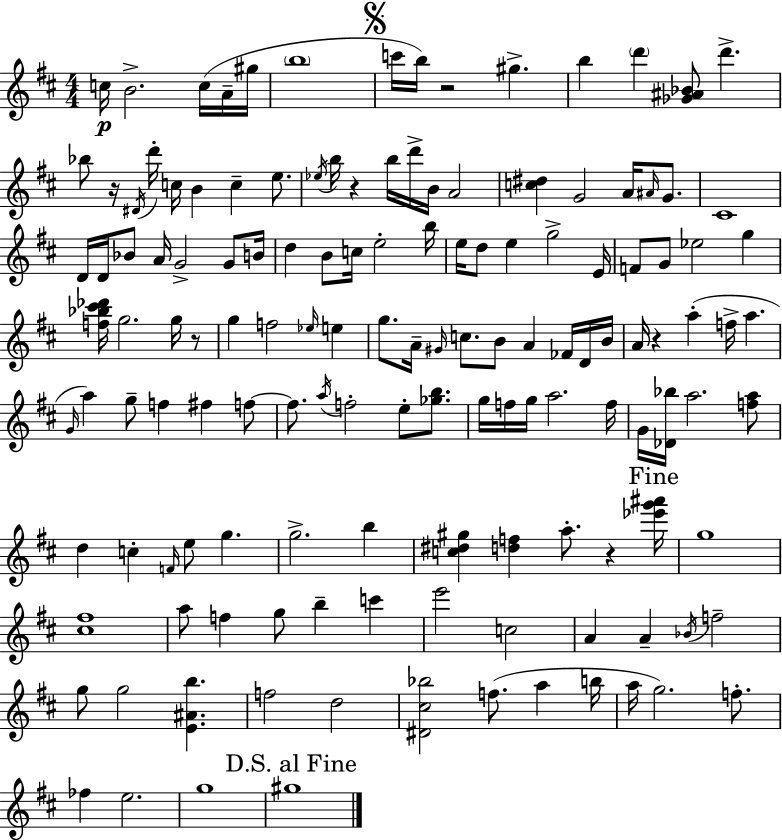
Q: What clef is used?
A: treble